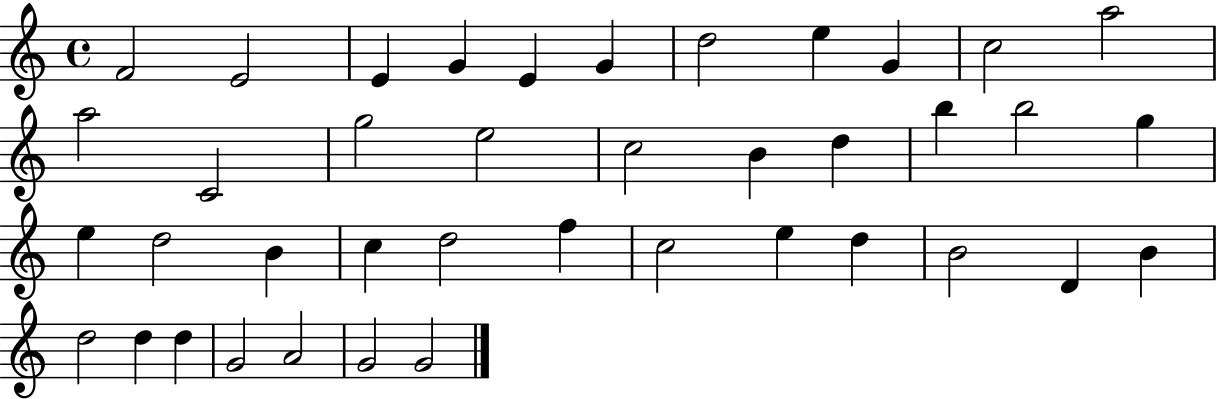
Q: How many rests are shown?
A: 0